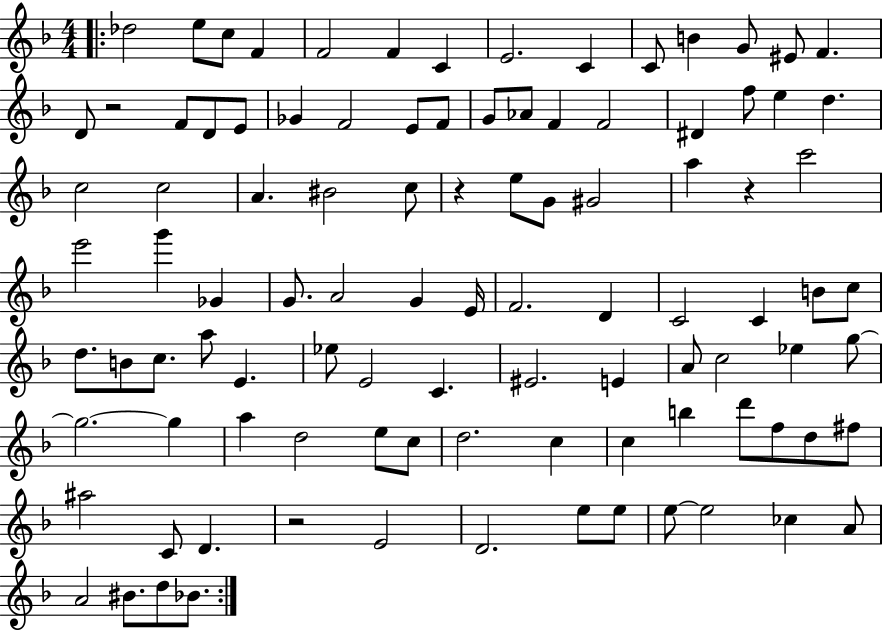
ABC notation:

X:1
T:
M:4/4
L:1/8
K:F
|: _d4 e c F2 | F4 F2 C2 | E6 C2 | C =B2 G ^E F3 |
D z4 F D E | _G2 F4 E F | G _A F2 F4 | ^D2 f e2 =d3 |
c4 c4 | A3 ^B4 c | z2 e G ^G4 | a2 z2 c'4 |
e'4 g'2 _G2 | G3/2 A4 G2 E/2 | F6 D2 | C4 C2 =B c |
d3/2 =B c3/2 a E3 | _e =E4 C3 | ^E6 =E2 | A c4 _e2 g- |
g6- g2 | a2 d4 e c | d6 c2 | c2 =b2 d' f d ^f |
^a4 C D3 | z4 E4 | D6 e e | e- e4 _c2 A |
A4 ^B3/2 d _B3/2 :|